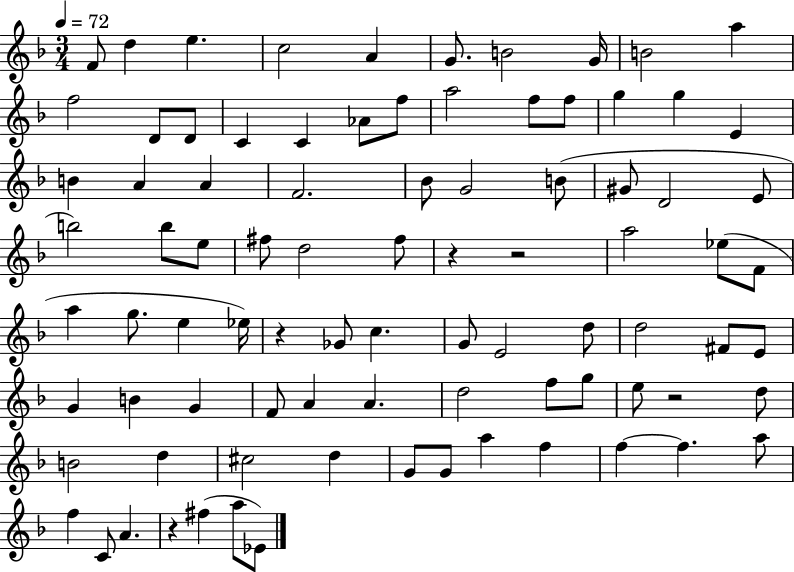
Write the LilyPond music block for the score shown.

{
  \clef treble
  \numericTimeSignature
  \time 3/4
  \key f \major
  \tempo 4 = 72
  f'8 d''4 e''4. | c''2 a'4 | g'8. b'2 g'16 | b'2 a''4 | \break f''2 d'8 d'8 | c'4 c'4 aes'8 f''8 | a''2 f''8 f''8 | g''4 g''4 e'4 | \break b'4 a'4 a'4 | f'2. | bes'8 g'2 b'8( | gis'8 d'2 e'8 | \break b''2) b''8 e''8 | fis''8 d''2 fis''8 | r4 r2 | a''2 ees''8( f'8 | \break a''4 g''8. e''4 ees''16) | r4 ges'8 c''4. | g'8 e'2 d''8 | d''2 fis'8 e'8 | \break g'4 b'4 g'4 | f'8 a'4 a'4. | d''2 f''8 g''8 | e''8 r2 d''8 | \break b'2 d''4 | cis''2 d''4 | g'8 g'8 a''4 f''4 | f''4~ f''4. a''8 | \break f''4 c'8 a'4. | r4 fis''4( a''8 ees'8) | \bar "|."
}